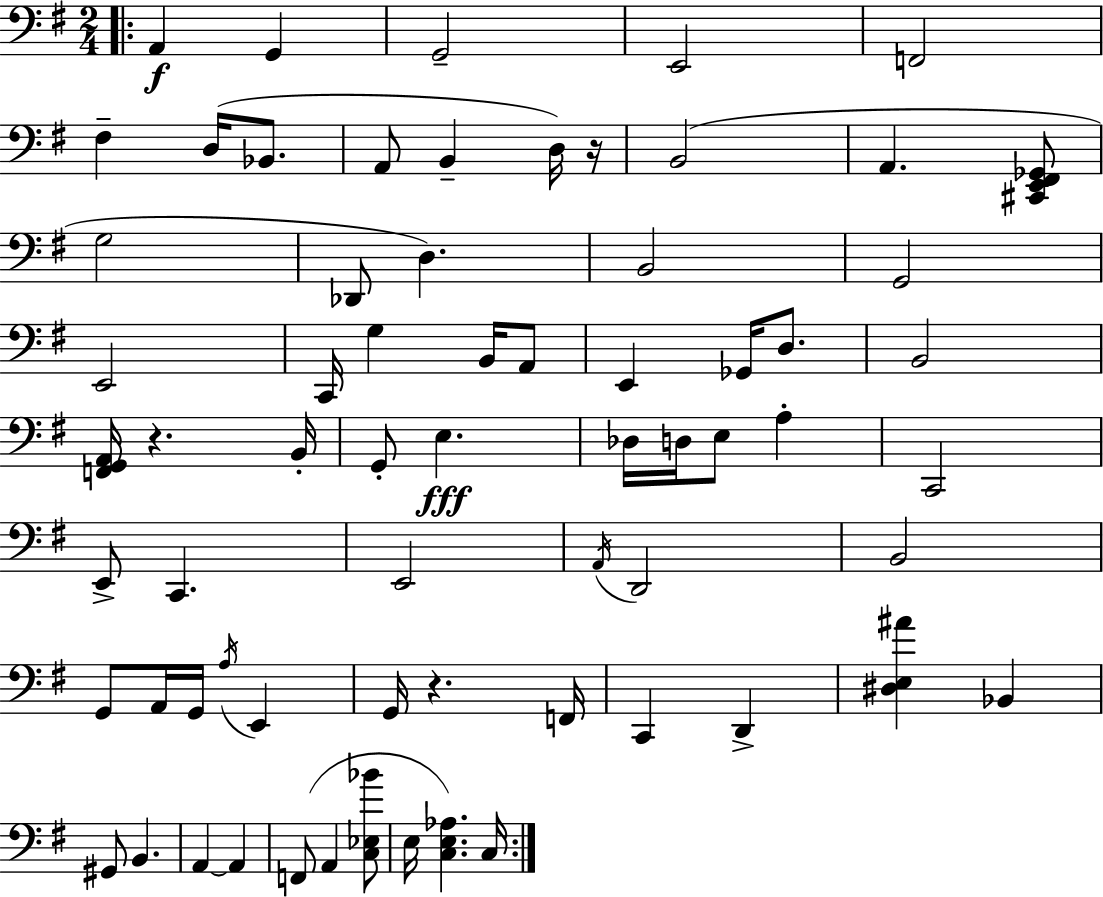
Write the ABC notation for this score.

X:1
T:
M:2/4
L:1/8
K:G clef=bass
|: !f!A,,2 G,,2 | !tenuto!G,,4 | E,,4 | =F,,4 |
!tenuto!F,2 (D,/2 _B,,3/2 | A,, !tenuto!B,,2 D,/2) z/2 | (B,,4 | A,,3 [^C,,E,,F,,_G,,] |
G,4 | _D,, =D,3) | B,,4 | G,,4 |
E,,4 | C,,/2 G,2 B,,/2 A,, | E,,2 _G,,/2 D,3/2 | B,,4 |
[=F,,G,,A,,]/2 z3 .B,,/2 | .G,, !fff!E,3 | _D,/2 =D,/2 E, .A,2 | C,,4 |
!accent!E,, C,,3 | E,,4 | {/A,,/2} D,,4 | B,,4 |
G,, A,,/2 G,,/2 {/A,/2} E,,2 | G,,/2 z3 =F,,/2 | C,,2 !accent!D,,2 | [^D,E,^A]2 _B,,2 |
^G,, B,,3 | A,,2- A,,2 | (=F,, A,,2 [C,_E,_B] | E,/2 [C,E,_A,]3) C,/2 :|